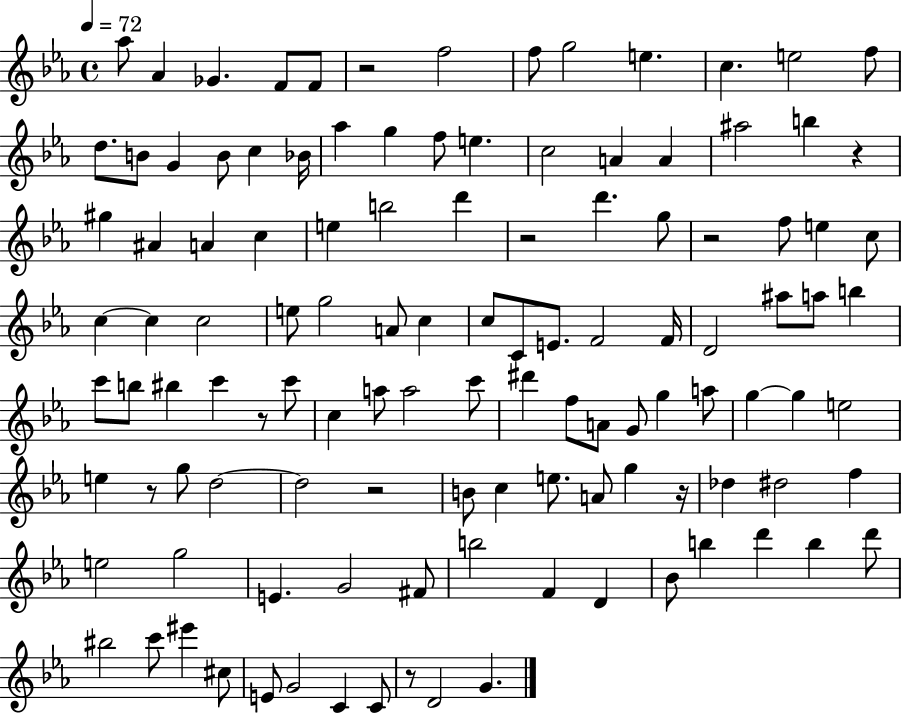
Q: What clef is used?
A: treble